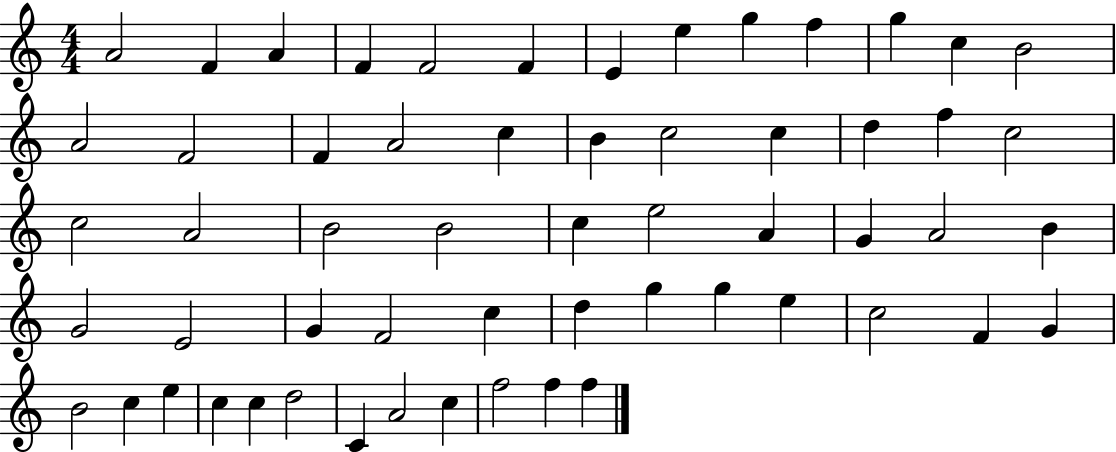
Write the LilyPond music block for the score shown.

{
  \clef treble
  \numericTimeSignature
  \time 4/4
  \key c \major
  a'2 f'4 a'4 | f'4 f'2 f'4 | e'4 e''4 g''4 f''4 | g''4 c''4 b'2 | \break a'2 f'2 | f'4 a'2 c''4 | b'4 c''2 c''4 | d''4 f''4 c''2 | \break c''2 a'2 | b'2 b'2 | c''4 e''2 a'4 | g'4 a'2 b'4 | \break g'2 e'2 | g'4 f'2 c''4 | d''4 g''4 g''4 e''4 | c''2 f'4 g'4 | \break b'2 c''4 e''4 | c''4 c''4 d''2 | c'4 a'2 c''4 | f''2 f''4 f''4 | \break \bar "|."
}